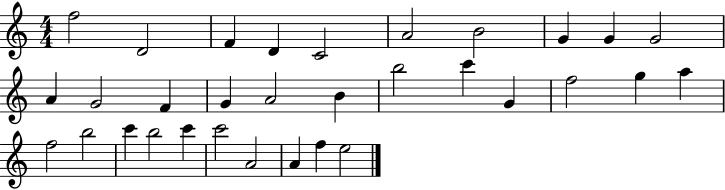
{
  \clef treble
  \numericTimeSignature
  \time 4/4
  \key c \major
  f''2 d'2 | f'4 d'4 c'2 | a'2 b'2 | g'4 g'4 g'2 | \break a'4 g'2 f'4 | g'4 a'2 b'4 | b''2 c'''4 g'4 | f''2 g''4 a''4 | \break f''2 b''2 | c'''4 b''2 c'''4 | c'''2 a'2 | a'4 f''4 e''2 | \break \bar "|."
}